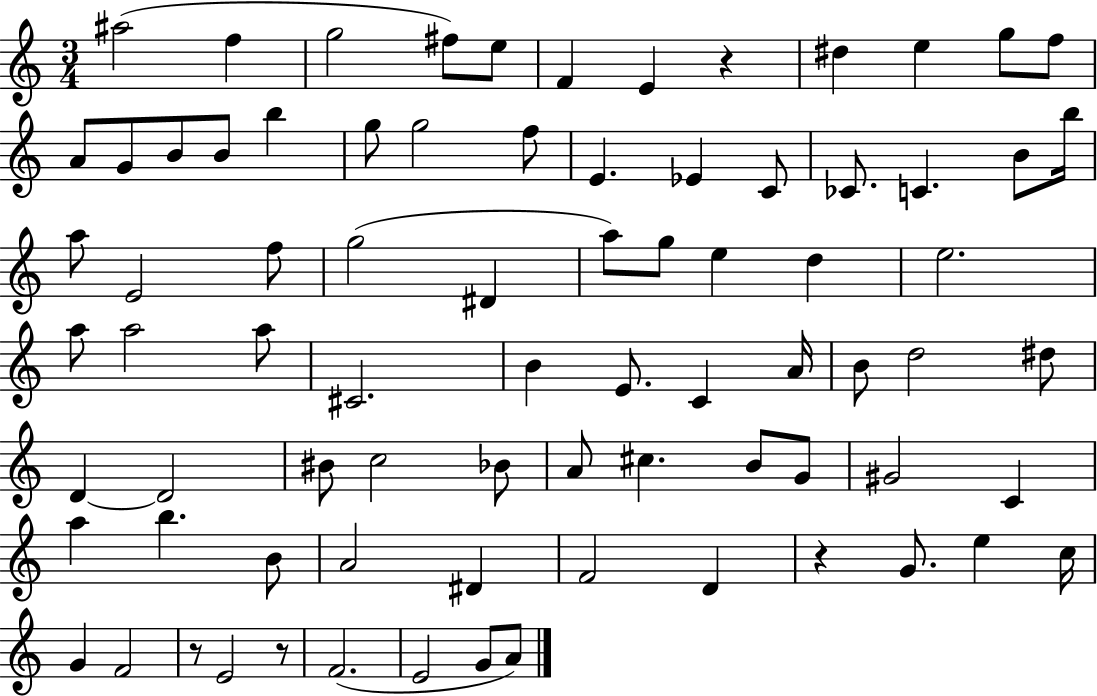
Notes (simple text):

A#5/h F5/q G5/h F#5/e E5/e F4/q E4/q R/q D#5/q E5/q G5/e F5/e A4/e G4/e B4/e B4/e B5/q G5/e G5/h F5/e E4/q. Eb4/q C4/e Cb4/e. C4/q. B4/e B5/s A5/e E4/h F5/e G5/h D#4/q A5/e G5/e E5/q D5/q E5/h. A5/e A5/h A5/e C#4/h. B4/q E4/e. C4/q A4/s B4/e D5/h D#5/e D4/q D4/h B#4/e C5/h Bb4/e A4/e C#5/q. B4/e G4/e G#4/h C4/q A5/q B5/q. B4/e A4/h D#4/q F4/h D4/q R/q G4/e. E5/q C5/s G4/q F4/h R/e E4/h R/e F4/h. E4/h G4/e A4/e